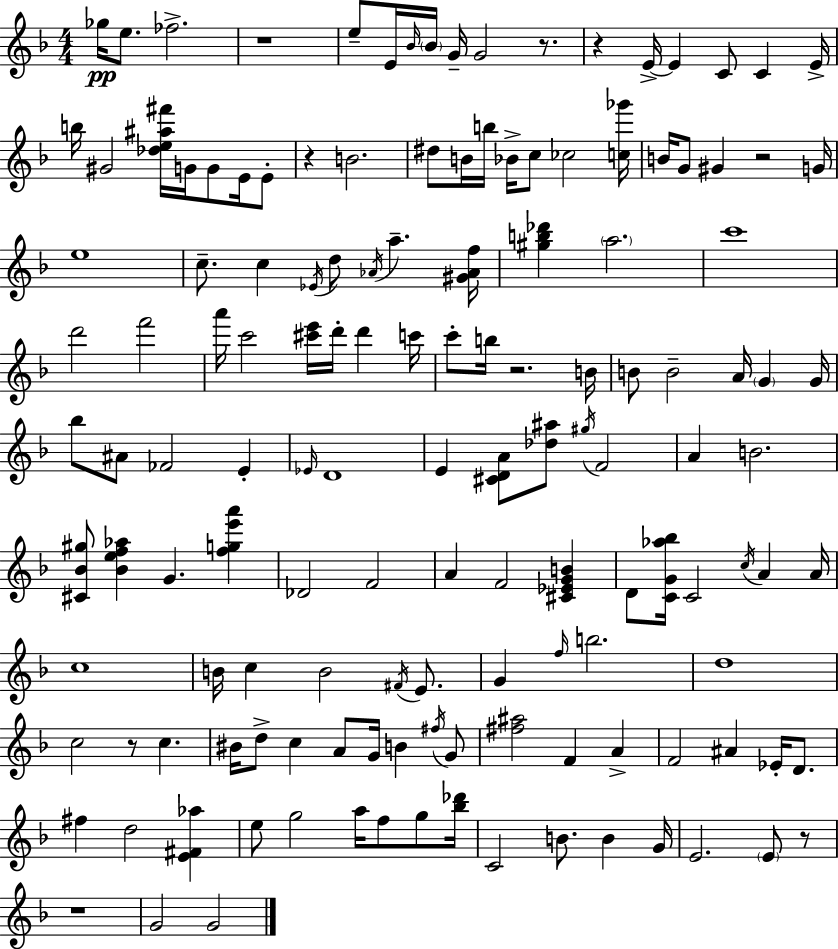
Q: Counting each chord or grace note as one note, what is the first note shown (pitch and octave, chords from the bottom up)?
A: Gb5